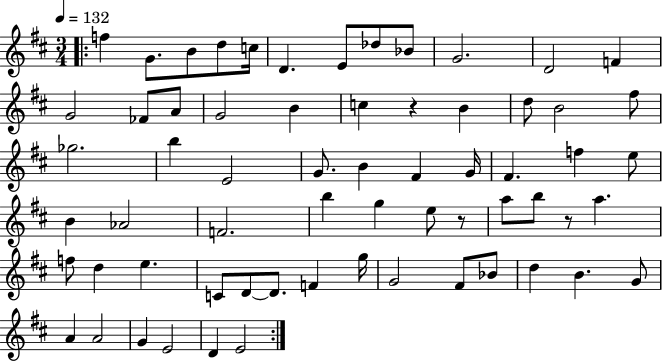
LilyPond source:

{
  \clef treble
  \numericTimeSignature
  \time 3/4
  \key d \major
  \tempo 4 = 132
  \repeat volta 2 { \bar ".|:" f''4 g'8. b'8 d''8 c''16 | d'4. e'8 des''8 bes'8 | g'2. | d'2 f'4 | \break g'2 fes'8 a'8 | g'2 b'4 | c''4 r4 b'4 | d''8 b'2 fis''8 | \break ges''2. | b''4 e'2 | g'8. b'4 fis'4 g'16 | fis'4. f''4 e''8 | \break b'4 aes'2 | f'2. | b''4 g''4 e''8 r8 | a''8 b''8 r8 a''4. | \break f''8 d''4 e''4. | c'8 d'8~ d'8. f'4 g''16 | g'2 fis'8 bes'8 | d''4 b'4. g'8 | \break a'4 a'2 | g'4 e'2 | d'4 e'2 | }
}